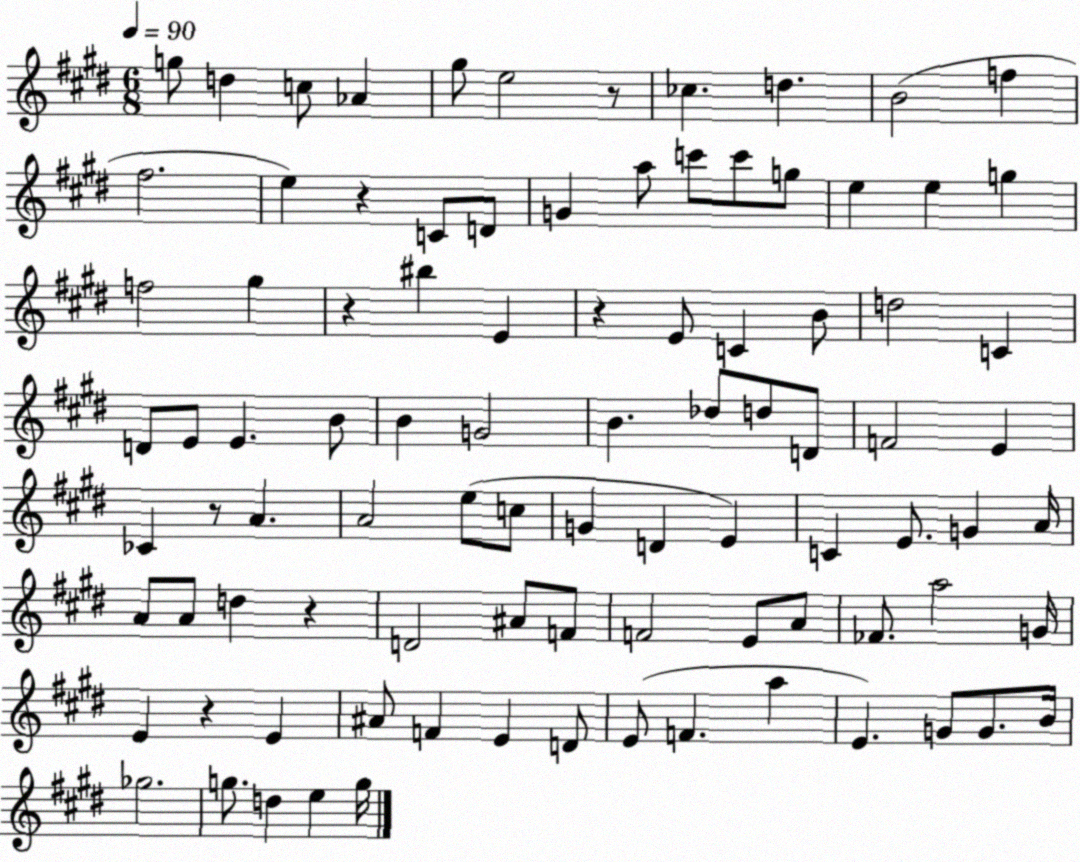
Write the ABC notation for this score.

X:1
T:
M:6/8
L:1/8
Q:1/4=90
K:E
=g =d2 =c _A2 | g e4 z | _c3 =d3 | (B4 =f2 |
f6 | e2) z2 =C =D | =G2 a =c' =c' =g | e2 e2 =g2 |
=f4 g2 | z2 ^b2 E2 | z2 E =C2 B | =d4 =C2 |
=D E E3 B | B2 =G4 | B3 _d =d =D | =F4 E2 |
_C2 z A3 | A4 (e =c | =G2 =D2 E2) | =C2 E3/2 =G2 A/2 |
A A =d2 z2 | =D4 ^A =F | =F4 E A | _F3/2 a4 =G/2 |
E2 z2 E2 | ^A =F2 E2 =D | (E =F3 a2 | E3) =G =G3/2 B/2 |
_g6 | =g3/2 =d2 e2 =g/2 |]